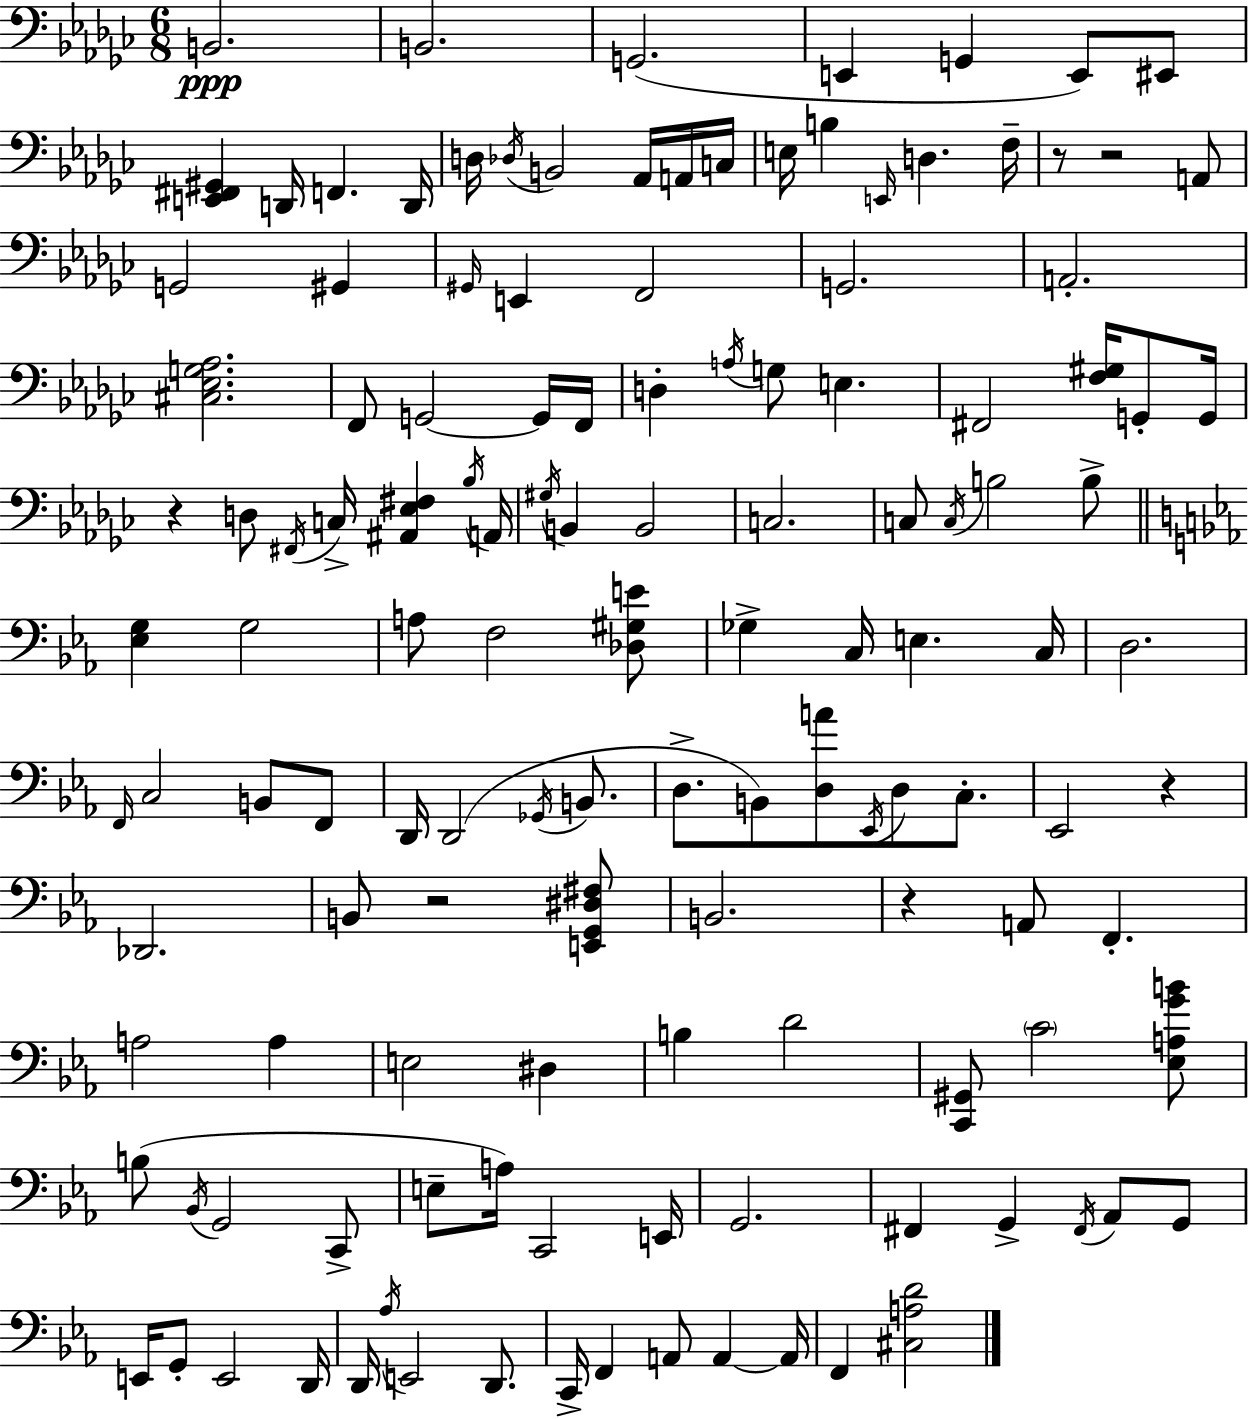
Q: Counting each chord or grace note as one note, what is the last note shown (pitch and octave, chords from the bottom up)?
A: [C#3,A3,D4]